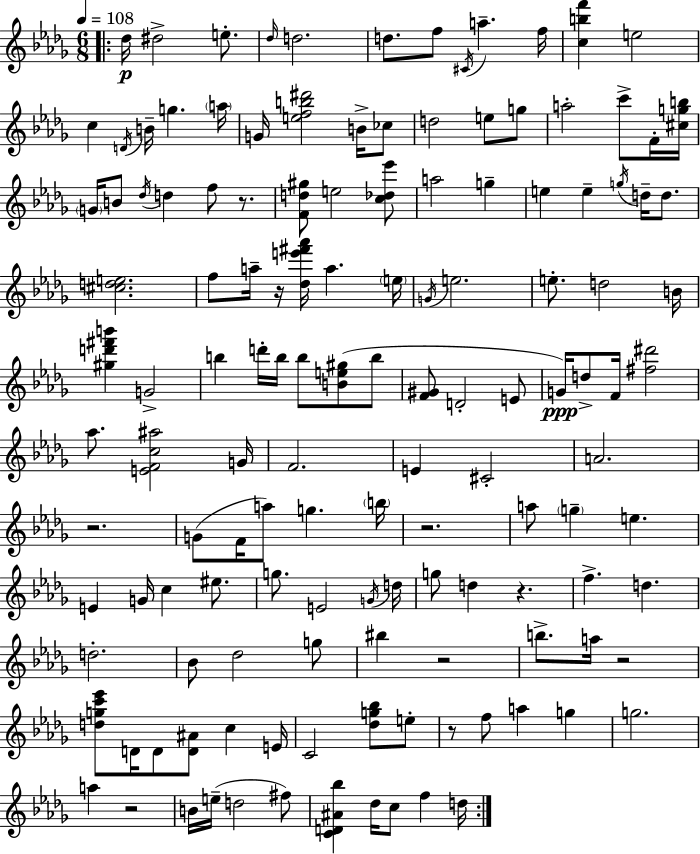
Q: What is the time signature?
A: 6/8